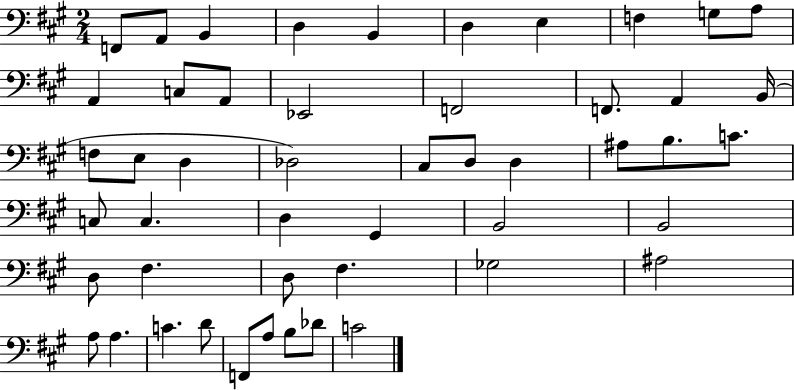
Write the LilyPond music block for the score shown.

{
  \clef bass
  \numericTimeSignature
  \time 2/4
  \key a \major
  f,8 a,8 b,4 | d4 b,4 | d4 e4 | f4 g8 a8 | \break a,4 c8 a,8 | ees,2 | f,2 | f,8. a,4 b,16( | \break f8 e8 d4 | des2) | cis8 d8 d4 | ais8 b8. c'8. | \break c8 c4. | d4 gis,4 | b,2 | b,2 | \break d8 fis4. | d8 fis4. | ges2 | ais2 | \break a8 a4. | c'4. d'8 | f,8 a8 b8 des'8 | c'2 | \break \bar "|."
}